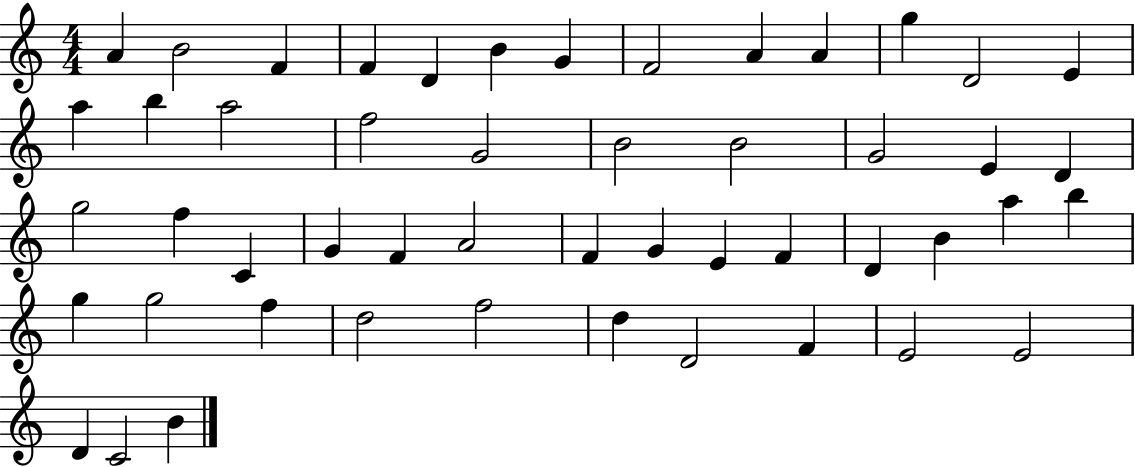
{
  \clef treble
  \numericTimeSignature
  \time 4/4
  \key c \major
  a'4 b'2 f'4 | f'4 d'4 b'4 g'4 | f'2 a'4 a'4 | g''4 d'2 e'4 | \break a''4 b''4 a''2 | f''2 g'2 | b'2 b'2 | g'2 e'4 d'4 | \break g''2 f''4 c'4 | g'4 f'4 a'2 | f'4 g'4 e'4 f'4 | d'4 b'4 a''4 b''4 | \break g''4 g''2 f''4 | d''2 f''2 | d''4 d'2 f'4 | e'2 e'2 | \break d'4 c'2 b'4 | \bar "|."
}